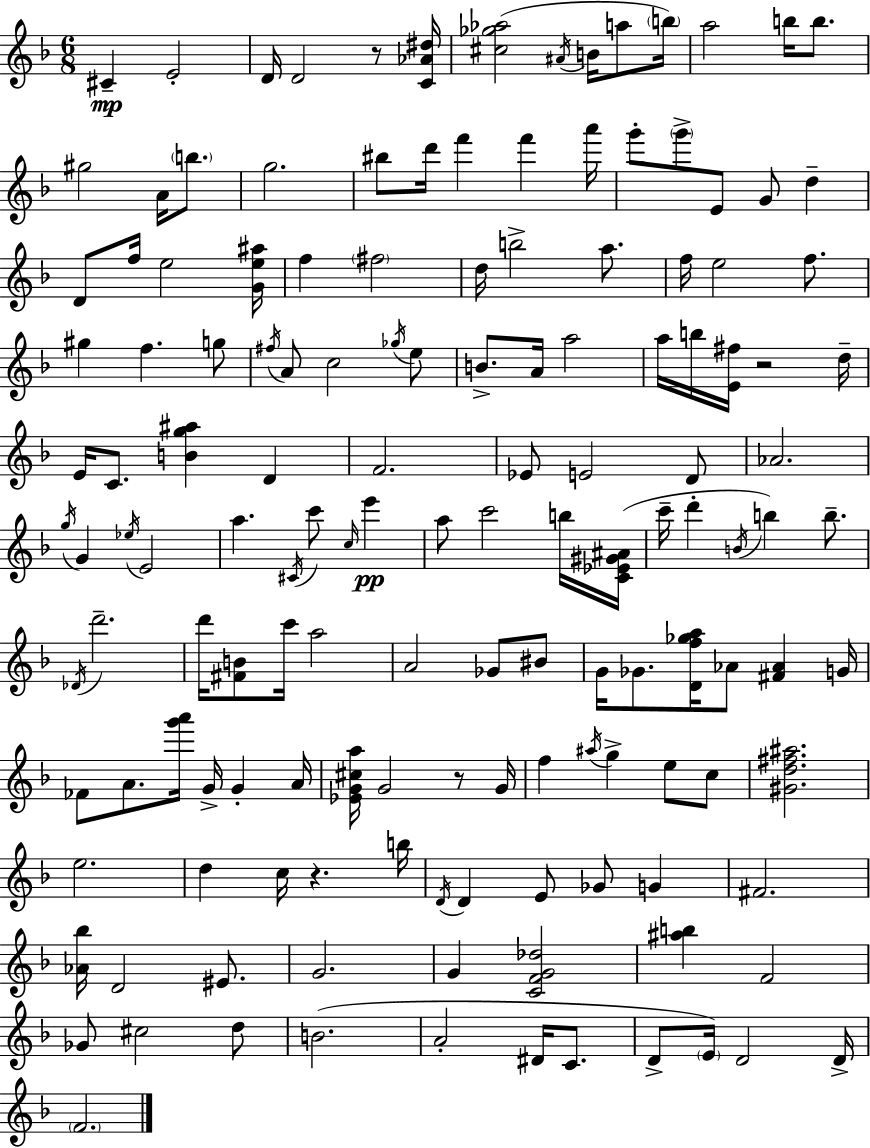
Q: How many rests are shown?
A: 4